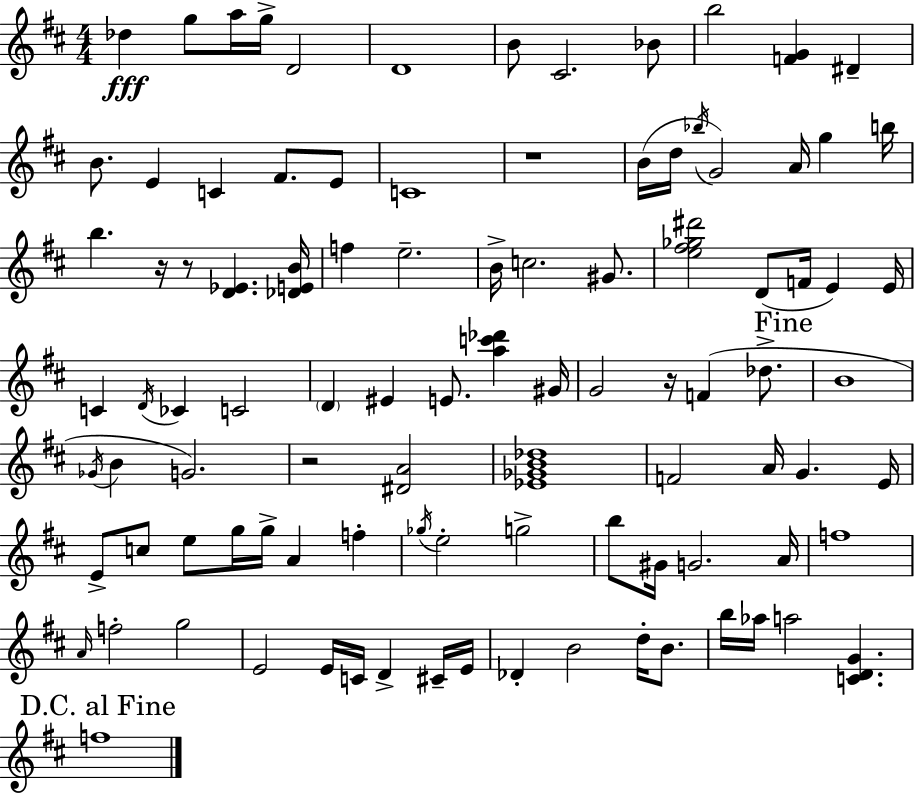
Db5/q G5/e A5/s G5/s D4/h D4/w B4/e C#4/h. Bb4/e B5/h [F4,G4]/q D#4/q B4/e. E4/q C4/q F#4/e. E4/e C4/w R/w B4/s D5/s {Bb5/s} G4/h A4/s G5/q B5/s B5/q. R/s R/e [D4,Eb4]/q. [Db4,E4,B4]/s F5/q E5/h. B4/s C5/h. G#4/e. [E5,F#5,Gb5,D#6]/h D4/e F4/s E4/q E4/s C4/q {D4/s} Cb4/q C4/h D4/q E#4/q E4/e. [A5,C6,Db6]/q G#4/s G4/h R/s F4/q Db5/e. B4/w {Gb4/s} B4/q G4/h. R/h [D#4,A4]/h [Eb4,Gb4,B4,Db5]/w F4/h A4/s G4/q. E4/s E4/e C5/e E5/e G5/s G5/s A4/q F5/q {Gb5/s} E5/h G5/h B5/e G#4/s G4/h. A4/s F5/w {A4/s} F5/h G5/h E4/h E4/s C4/s D4/q C#4/s E4/s Db4/q B4/h D5/s B4/e. B5/s Ab5/s A5/h [C4,D4,G4]/q. F5/w